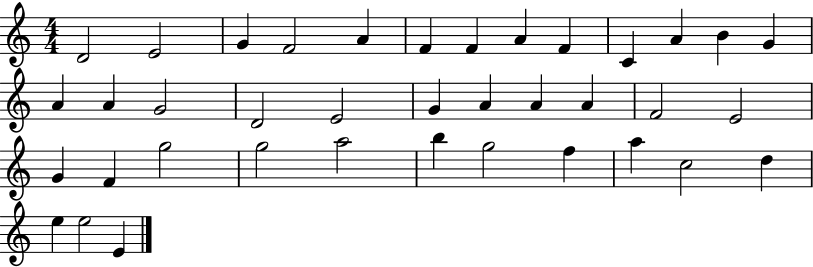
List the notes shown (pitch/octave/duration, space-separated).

D4/h E4/h G4/q F4/h A4/q F4/q F4/q A4/q F4/q C4/q A4/q B4/q G4/q A4/q A4/q G4/h D4/h E4/h G4/q A4/q A4/q A4/q F4/h E4/h G4/q F4/q G5/h G5/h A5/h B5/q G5/h F5/q A5/q C5/h D5/q E5/q E5/h E4/q